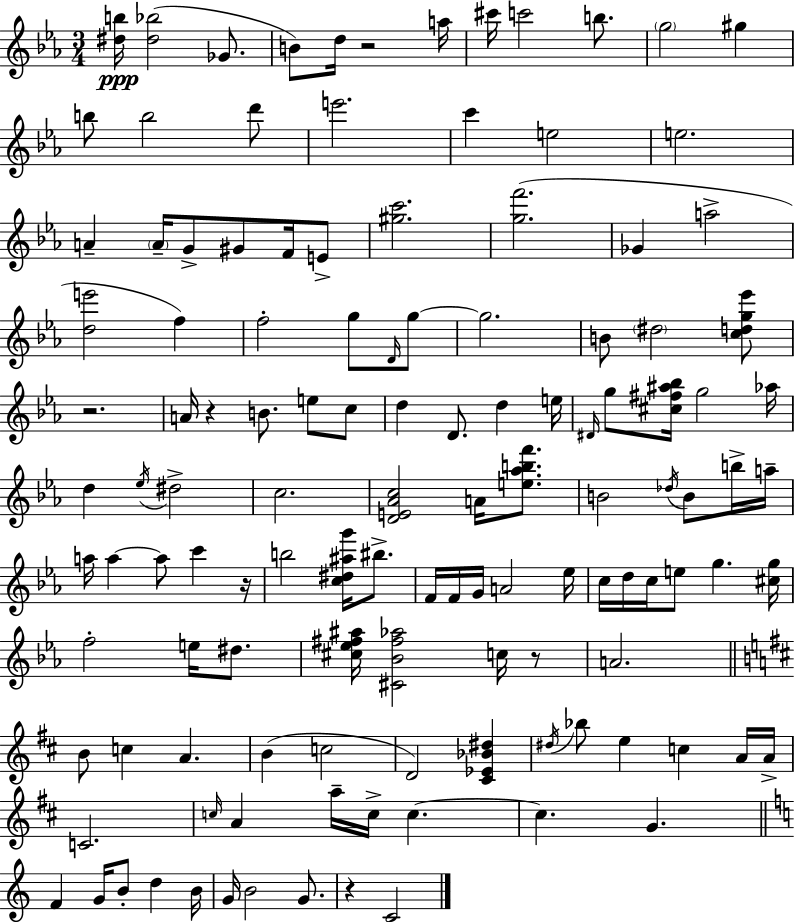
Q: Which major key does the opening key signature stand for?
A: Eb major